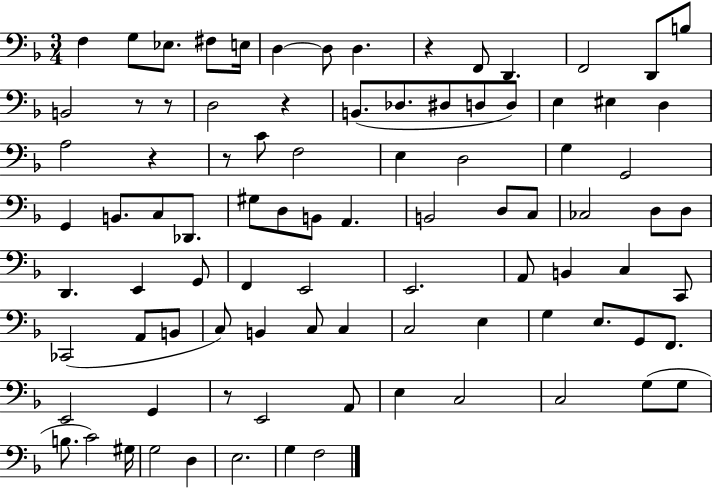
F3/q G3/e Eb3/e. F#3/e E3/s D3/q D3/e D3/q. R/q F2/e D2/q. F2/h D2/e B3/e B2/h R/e R/e D3/h R/q B2/e. Db3/e. D#3/e D3/e D3/e E3/q E#3/q D3/q A3/h R/q R/e C4/e F3/h E3/q D3/h G3/q G2/h G2/q B2/e. C3/e Db2/e. G#3/e D3/e B2/e A2/q. B2/h D3/e C3/e Cb3/h D3/e D3/e D2/q. E2/q G2/e F2/q E2/h E2/h. A2/e B2/q C3/q C2/e Cb2/h A2/e B2/e C3/e B2/q C3/e C3/q C3/h E3/q G3/q E3/e. G2/e F2/e. E2/h G2/q R/e E2/h A2/e E3/q C3/h C3/h G3/e G3/e B3/e. C4/h G#3/s G3/h D3/q E3/h. G3/q F3/h